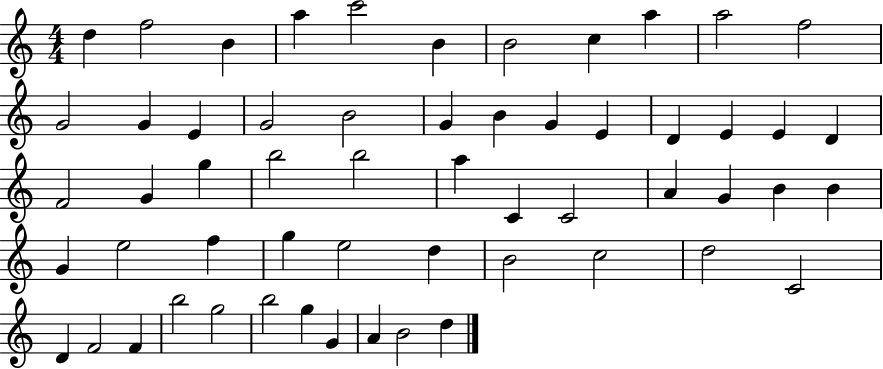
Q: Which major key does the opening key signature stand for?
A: C major